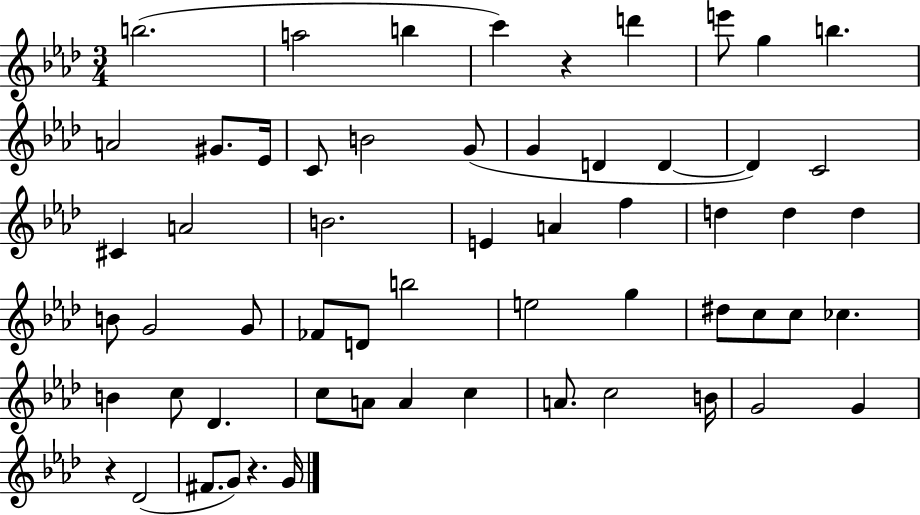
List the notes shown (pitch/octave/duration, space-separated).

B5/h. A5/h B5/q C6/q R/q D6/q E6/e G5/q B5/q. A4/h G#4/e. Eb4/s C4/e B4/h G4/e G4/q D4/q D4/q D4/q C4/h C#4/q A4/h B4/h. E4/q A4/q F5/q D5/q D5/q D5/q B4/e G4/h G4/e Fb4/e D4/e B5/h E5/h G5/q D#5/e C5/e C5/e Cb5/q. B4/q C5/e Db4/q. C5/e A4/e A4/q C5/q A4/e. C5/h B4/s G4/h G4/q R/q Db4/h F#4/e. G4/e R/q. G4/s